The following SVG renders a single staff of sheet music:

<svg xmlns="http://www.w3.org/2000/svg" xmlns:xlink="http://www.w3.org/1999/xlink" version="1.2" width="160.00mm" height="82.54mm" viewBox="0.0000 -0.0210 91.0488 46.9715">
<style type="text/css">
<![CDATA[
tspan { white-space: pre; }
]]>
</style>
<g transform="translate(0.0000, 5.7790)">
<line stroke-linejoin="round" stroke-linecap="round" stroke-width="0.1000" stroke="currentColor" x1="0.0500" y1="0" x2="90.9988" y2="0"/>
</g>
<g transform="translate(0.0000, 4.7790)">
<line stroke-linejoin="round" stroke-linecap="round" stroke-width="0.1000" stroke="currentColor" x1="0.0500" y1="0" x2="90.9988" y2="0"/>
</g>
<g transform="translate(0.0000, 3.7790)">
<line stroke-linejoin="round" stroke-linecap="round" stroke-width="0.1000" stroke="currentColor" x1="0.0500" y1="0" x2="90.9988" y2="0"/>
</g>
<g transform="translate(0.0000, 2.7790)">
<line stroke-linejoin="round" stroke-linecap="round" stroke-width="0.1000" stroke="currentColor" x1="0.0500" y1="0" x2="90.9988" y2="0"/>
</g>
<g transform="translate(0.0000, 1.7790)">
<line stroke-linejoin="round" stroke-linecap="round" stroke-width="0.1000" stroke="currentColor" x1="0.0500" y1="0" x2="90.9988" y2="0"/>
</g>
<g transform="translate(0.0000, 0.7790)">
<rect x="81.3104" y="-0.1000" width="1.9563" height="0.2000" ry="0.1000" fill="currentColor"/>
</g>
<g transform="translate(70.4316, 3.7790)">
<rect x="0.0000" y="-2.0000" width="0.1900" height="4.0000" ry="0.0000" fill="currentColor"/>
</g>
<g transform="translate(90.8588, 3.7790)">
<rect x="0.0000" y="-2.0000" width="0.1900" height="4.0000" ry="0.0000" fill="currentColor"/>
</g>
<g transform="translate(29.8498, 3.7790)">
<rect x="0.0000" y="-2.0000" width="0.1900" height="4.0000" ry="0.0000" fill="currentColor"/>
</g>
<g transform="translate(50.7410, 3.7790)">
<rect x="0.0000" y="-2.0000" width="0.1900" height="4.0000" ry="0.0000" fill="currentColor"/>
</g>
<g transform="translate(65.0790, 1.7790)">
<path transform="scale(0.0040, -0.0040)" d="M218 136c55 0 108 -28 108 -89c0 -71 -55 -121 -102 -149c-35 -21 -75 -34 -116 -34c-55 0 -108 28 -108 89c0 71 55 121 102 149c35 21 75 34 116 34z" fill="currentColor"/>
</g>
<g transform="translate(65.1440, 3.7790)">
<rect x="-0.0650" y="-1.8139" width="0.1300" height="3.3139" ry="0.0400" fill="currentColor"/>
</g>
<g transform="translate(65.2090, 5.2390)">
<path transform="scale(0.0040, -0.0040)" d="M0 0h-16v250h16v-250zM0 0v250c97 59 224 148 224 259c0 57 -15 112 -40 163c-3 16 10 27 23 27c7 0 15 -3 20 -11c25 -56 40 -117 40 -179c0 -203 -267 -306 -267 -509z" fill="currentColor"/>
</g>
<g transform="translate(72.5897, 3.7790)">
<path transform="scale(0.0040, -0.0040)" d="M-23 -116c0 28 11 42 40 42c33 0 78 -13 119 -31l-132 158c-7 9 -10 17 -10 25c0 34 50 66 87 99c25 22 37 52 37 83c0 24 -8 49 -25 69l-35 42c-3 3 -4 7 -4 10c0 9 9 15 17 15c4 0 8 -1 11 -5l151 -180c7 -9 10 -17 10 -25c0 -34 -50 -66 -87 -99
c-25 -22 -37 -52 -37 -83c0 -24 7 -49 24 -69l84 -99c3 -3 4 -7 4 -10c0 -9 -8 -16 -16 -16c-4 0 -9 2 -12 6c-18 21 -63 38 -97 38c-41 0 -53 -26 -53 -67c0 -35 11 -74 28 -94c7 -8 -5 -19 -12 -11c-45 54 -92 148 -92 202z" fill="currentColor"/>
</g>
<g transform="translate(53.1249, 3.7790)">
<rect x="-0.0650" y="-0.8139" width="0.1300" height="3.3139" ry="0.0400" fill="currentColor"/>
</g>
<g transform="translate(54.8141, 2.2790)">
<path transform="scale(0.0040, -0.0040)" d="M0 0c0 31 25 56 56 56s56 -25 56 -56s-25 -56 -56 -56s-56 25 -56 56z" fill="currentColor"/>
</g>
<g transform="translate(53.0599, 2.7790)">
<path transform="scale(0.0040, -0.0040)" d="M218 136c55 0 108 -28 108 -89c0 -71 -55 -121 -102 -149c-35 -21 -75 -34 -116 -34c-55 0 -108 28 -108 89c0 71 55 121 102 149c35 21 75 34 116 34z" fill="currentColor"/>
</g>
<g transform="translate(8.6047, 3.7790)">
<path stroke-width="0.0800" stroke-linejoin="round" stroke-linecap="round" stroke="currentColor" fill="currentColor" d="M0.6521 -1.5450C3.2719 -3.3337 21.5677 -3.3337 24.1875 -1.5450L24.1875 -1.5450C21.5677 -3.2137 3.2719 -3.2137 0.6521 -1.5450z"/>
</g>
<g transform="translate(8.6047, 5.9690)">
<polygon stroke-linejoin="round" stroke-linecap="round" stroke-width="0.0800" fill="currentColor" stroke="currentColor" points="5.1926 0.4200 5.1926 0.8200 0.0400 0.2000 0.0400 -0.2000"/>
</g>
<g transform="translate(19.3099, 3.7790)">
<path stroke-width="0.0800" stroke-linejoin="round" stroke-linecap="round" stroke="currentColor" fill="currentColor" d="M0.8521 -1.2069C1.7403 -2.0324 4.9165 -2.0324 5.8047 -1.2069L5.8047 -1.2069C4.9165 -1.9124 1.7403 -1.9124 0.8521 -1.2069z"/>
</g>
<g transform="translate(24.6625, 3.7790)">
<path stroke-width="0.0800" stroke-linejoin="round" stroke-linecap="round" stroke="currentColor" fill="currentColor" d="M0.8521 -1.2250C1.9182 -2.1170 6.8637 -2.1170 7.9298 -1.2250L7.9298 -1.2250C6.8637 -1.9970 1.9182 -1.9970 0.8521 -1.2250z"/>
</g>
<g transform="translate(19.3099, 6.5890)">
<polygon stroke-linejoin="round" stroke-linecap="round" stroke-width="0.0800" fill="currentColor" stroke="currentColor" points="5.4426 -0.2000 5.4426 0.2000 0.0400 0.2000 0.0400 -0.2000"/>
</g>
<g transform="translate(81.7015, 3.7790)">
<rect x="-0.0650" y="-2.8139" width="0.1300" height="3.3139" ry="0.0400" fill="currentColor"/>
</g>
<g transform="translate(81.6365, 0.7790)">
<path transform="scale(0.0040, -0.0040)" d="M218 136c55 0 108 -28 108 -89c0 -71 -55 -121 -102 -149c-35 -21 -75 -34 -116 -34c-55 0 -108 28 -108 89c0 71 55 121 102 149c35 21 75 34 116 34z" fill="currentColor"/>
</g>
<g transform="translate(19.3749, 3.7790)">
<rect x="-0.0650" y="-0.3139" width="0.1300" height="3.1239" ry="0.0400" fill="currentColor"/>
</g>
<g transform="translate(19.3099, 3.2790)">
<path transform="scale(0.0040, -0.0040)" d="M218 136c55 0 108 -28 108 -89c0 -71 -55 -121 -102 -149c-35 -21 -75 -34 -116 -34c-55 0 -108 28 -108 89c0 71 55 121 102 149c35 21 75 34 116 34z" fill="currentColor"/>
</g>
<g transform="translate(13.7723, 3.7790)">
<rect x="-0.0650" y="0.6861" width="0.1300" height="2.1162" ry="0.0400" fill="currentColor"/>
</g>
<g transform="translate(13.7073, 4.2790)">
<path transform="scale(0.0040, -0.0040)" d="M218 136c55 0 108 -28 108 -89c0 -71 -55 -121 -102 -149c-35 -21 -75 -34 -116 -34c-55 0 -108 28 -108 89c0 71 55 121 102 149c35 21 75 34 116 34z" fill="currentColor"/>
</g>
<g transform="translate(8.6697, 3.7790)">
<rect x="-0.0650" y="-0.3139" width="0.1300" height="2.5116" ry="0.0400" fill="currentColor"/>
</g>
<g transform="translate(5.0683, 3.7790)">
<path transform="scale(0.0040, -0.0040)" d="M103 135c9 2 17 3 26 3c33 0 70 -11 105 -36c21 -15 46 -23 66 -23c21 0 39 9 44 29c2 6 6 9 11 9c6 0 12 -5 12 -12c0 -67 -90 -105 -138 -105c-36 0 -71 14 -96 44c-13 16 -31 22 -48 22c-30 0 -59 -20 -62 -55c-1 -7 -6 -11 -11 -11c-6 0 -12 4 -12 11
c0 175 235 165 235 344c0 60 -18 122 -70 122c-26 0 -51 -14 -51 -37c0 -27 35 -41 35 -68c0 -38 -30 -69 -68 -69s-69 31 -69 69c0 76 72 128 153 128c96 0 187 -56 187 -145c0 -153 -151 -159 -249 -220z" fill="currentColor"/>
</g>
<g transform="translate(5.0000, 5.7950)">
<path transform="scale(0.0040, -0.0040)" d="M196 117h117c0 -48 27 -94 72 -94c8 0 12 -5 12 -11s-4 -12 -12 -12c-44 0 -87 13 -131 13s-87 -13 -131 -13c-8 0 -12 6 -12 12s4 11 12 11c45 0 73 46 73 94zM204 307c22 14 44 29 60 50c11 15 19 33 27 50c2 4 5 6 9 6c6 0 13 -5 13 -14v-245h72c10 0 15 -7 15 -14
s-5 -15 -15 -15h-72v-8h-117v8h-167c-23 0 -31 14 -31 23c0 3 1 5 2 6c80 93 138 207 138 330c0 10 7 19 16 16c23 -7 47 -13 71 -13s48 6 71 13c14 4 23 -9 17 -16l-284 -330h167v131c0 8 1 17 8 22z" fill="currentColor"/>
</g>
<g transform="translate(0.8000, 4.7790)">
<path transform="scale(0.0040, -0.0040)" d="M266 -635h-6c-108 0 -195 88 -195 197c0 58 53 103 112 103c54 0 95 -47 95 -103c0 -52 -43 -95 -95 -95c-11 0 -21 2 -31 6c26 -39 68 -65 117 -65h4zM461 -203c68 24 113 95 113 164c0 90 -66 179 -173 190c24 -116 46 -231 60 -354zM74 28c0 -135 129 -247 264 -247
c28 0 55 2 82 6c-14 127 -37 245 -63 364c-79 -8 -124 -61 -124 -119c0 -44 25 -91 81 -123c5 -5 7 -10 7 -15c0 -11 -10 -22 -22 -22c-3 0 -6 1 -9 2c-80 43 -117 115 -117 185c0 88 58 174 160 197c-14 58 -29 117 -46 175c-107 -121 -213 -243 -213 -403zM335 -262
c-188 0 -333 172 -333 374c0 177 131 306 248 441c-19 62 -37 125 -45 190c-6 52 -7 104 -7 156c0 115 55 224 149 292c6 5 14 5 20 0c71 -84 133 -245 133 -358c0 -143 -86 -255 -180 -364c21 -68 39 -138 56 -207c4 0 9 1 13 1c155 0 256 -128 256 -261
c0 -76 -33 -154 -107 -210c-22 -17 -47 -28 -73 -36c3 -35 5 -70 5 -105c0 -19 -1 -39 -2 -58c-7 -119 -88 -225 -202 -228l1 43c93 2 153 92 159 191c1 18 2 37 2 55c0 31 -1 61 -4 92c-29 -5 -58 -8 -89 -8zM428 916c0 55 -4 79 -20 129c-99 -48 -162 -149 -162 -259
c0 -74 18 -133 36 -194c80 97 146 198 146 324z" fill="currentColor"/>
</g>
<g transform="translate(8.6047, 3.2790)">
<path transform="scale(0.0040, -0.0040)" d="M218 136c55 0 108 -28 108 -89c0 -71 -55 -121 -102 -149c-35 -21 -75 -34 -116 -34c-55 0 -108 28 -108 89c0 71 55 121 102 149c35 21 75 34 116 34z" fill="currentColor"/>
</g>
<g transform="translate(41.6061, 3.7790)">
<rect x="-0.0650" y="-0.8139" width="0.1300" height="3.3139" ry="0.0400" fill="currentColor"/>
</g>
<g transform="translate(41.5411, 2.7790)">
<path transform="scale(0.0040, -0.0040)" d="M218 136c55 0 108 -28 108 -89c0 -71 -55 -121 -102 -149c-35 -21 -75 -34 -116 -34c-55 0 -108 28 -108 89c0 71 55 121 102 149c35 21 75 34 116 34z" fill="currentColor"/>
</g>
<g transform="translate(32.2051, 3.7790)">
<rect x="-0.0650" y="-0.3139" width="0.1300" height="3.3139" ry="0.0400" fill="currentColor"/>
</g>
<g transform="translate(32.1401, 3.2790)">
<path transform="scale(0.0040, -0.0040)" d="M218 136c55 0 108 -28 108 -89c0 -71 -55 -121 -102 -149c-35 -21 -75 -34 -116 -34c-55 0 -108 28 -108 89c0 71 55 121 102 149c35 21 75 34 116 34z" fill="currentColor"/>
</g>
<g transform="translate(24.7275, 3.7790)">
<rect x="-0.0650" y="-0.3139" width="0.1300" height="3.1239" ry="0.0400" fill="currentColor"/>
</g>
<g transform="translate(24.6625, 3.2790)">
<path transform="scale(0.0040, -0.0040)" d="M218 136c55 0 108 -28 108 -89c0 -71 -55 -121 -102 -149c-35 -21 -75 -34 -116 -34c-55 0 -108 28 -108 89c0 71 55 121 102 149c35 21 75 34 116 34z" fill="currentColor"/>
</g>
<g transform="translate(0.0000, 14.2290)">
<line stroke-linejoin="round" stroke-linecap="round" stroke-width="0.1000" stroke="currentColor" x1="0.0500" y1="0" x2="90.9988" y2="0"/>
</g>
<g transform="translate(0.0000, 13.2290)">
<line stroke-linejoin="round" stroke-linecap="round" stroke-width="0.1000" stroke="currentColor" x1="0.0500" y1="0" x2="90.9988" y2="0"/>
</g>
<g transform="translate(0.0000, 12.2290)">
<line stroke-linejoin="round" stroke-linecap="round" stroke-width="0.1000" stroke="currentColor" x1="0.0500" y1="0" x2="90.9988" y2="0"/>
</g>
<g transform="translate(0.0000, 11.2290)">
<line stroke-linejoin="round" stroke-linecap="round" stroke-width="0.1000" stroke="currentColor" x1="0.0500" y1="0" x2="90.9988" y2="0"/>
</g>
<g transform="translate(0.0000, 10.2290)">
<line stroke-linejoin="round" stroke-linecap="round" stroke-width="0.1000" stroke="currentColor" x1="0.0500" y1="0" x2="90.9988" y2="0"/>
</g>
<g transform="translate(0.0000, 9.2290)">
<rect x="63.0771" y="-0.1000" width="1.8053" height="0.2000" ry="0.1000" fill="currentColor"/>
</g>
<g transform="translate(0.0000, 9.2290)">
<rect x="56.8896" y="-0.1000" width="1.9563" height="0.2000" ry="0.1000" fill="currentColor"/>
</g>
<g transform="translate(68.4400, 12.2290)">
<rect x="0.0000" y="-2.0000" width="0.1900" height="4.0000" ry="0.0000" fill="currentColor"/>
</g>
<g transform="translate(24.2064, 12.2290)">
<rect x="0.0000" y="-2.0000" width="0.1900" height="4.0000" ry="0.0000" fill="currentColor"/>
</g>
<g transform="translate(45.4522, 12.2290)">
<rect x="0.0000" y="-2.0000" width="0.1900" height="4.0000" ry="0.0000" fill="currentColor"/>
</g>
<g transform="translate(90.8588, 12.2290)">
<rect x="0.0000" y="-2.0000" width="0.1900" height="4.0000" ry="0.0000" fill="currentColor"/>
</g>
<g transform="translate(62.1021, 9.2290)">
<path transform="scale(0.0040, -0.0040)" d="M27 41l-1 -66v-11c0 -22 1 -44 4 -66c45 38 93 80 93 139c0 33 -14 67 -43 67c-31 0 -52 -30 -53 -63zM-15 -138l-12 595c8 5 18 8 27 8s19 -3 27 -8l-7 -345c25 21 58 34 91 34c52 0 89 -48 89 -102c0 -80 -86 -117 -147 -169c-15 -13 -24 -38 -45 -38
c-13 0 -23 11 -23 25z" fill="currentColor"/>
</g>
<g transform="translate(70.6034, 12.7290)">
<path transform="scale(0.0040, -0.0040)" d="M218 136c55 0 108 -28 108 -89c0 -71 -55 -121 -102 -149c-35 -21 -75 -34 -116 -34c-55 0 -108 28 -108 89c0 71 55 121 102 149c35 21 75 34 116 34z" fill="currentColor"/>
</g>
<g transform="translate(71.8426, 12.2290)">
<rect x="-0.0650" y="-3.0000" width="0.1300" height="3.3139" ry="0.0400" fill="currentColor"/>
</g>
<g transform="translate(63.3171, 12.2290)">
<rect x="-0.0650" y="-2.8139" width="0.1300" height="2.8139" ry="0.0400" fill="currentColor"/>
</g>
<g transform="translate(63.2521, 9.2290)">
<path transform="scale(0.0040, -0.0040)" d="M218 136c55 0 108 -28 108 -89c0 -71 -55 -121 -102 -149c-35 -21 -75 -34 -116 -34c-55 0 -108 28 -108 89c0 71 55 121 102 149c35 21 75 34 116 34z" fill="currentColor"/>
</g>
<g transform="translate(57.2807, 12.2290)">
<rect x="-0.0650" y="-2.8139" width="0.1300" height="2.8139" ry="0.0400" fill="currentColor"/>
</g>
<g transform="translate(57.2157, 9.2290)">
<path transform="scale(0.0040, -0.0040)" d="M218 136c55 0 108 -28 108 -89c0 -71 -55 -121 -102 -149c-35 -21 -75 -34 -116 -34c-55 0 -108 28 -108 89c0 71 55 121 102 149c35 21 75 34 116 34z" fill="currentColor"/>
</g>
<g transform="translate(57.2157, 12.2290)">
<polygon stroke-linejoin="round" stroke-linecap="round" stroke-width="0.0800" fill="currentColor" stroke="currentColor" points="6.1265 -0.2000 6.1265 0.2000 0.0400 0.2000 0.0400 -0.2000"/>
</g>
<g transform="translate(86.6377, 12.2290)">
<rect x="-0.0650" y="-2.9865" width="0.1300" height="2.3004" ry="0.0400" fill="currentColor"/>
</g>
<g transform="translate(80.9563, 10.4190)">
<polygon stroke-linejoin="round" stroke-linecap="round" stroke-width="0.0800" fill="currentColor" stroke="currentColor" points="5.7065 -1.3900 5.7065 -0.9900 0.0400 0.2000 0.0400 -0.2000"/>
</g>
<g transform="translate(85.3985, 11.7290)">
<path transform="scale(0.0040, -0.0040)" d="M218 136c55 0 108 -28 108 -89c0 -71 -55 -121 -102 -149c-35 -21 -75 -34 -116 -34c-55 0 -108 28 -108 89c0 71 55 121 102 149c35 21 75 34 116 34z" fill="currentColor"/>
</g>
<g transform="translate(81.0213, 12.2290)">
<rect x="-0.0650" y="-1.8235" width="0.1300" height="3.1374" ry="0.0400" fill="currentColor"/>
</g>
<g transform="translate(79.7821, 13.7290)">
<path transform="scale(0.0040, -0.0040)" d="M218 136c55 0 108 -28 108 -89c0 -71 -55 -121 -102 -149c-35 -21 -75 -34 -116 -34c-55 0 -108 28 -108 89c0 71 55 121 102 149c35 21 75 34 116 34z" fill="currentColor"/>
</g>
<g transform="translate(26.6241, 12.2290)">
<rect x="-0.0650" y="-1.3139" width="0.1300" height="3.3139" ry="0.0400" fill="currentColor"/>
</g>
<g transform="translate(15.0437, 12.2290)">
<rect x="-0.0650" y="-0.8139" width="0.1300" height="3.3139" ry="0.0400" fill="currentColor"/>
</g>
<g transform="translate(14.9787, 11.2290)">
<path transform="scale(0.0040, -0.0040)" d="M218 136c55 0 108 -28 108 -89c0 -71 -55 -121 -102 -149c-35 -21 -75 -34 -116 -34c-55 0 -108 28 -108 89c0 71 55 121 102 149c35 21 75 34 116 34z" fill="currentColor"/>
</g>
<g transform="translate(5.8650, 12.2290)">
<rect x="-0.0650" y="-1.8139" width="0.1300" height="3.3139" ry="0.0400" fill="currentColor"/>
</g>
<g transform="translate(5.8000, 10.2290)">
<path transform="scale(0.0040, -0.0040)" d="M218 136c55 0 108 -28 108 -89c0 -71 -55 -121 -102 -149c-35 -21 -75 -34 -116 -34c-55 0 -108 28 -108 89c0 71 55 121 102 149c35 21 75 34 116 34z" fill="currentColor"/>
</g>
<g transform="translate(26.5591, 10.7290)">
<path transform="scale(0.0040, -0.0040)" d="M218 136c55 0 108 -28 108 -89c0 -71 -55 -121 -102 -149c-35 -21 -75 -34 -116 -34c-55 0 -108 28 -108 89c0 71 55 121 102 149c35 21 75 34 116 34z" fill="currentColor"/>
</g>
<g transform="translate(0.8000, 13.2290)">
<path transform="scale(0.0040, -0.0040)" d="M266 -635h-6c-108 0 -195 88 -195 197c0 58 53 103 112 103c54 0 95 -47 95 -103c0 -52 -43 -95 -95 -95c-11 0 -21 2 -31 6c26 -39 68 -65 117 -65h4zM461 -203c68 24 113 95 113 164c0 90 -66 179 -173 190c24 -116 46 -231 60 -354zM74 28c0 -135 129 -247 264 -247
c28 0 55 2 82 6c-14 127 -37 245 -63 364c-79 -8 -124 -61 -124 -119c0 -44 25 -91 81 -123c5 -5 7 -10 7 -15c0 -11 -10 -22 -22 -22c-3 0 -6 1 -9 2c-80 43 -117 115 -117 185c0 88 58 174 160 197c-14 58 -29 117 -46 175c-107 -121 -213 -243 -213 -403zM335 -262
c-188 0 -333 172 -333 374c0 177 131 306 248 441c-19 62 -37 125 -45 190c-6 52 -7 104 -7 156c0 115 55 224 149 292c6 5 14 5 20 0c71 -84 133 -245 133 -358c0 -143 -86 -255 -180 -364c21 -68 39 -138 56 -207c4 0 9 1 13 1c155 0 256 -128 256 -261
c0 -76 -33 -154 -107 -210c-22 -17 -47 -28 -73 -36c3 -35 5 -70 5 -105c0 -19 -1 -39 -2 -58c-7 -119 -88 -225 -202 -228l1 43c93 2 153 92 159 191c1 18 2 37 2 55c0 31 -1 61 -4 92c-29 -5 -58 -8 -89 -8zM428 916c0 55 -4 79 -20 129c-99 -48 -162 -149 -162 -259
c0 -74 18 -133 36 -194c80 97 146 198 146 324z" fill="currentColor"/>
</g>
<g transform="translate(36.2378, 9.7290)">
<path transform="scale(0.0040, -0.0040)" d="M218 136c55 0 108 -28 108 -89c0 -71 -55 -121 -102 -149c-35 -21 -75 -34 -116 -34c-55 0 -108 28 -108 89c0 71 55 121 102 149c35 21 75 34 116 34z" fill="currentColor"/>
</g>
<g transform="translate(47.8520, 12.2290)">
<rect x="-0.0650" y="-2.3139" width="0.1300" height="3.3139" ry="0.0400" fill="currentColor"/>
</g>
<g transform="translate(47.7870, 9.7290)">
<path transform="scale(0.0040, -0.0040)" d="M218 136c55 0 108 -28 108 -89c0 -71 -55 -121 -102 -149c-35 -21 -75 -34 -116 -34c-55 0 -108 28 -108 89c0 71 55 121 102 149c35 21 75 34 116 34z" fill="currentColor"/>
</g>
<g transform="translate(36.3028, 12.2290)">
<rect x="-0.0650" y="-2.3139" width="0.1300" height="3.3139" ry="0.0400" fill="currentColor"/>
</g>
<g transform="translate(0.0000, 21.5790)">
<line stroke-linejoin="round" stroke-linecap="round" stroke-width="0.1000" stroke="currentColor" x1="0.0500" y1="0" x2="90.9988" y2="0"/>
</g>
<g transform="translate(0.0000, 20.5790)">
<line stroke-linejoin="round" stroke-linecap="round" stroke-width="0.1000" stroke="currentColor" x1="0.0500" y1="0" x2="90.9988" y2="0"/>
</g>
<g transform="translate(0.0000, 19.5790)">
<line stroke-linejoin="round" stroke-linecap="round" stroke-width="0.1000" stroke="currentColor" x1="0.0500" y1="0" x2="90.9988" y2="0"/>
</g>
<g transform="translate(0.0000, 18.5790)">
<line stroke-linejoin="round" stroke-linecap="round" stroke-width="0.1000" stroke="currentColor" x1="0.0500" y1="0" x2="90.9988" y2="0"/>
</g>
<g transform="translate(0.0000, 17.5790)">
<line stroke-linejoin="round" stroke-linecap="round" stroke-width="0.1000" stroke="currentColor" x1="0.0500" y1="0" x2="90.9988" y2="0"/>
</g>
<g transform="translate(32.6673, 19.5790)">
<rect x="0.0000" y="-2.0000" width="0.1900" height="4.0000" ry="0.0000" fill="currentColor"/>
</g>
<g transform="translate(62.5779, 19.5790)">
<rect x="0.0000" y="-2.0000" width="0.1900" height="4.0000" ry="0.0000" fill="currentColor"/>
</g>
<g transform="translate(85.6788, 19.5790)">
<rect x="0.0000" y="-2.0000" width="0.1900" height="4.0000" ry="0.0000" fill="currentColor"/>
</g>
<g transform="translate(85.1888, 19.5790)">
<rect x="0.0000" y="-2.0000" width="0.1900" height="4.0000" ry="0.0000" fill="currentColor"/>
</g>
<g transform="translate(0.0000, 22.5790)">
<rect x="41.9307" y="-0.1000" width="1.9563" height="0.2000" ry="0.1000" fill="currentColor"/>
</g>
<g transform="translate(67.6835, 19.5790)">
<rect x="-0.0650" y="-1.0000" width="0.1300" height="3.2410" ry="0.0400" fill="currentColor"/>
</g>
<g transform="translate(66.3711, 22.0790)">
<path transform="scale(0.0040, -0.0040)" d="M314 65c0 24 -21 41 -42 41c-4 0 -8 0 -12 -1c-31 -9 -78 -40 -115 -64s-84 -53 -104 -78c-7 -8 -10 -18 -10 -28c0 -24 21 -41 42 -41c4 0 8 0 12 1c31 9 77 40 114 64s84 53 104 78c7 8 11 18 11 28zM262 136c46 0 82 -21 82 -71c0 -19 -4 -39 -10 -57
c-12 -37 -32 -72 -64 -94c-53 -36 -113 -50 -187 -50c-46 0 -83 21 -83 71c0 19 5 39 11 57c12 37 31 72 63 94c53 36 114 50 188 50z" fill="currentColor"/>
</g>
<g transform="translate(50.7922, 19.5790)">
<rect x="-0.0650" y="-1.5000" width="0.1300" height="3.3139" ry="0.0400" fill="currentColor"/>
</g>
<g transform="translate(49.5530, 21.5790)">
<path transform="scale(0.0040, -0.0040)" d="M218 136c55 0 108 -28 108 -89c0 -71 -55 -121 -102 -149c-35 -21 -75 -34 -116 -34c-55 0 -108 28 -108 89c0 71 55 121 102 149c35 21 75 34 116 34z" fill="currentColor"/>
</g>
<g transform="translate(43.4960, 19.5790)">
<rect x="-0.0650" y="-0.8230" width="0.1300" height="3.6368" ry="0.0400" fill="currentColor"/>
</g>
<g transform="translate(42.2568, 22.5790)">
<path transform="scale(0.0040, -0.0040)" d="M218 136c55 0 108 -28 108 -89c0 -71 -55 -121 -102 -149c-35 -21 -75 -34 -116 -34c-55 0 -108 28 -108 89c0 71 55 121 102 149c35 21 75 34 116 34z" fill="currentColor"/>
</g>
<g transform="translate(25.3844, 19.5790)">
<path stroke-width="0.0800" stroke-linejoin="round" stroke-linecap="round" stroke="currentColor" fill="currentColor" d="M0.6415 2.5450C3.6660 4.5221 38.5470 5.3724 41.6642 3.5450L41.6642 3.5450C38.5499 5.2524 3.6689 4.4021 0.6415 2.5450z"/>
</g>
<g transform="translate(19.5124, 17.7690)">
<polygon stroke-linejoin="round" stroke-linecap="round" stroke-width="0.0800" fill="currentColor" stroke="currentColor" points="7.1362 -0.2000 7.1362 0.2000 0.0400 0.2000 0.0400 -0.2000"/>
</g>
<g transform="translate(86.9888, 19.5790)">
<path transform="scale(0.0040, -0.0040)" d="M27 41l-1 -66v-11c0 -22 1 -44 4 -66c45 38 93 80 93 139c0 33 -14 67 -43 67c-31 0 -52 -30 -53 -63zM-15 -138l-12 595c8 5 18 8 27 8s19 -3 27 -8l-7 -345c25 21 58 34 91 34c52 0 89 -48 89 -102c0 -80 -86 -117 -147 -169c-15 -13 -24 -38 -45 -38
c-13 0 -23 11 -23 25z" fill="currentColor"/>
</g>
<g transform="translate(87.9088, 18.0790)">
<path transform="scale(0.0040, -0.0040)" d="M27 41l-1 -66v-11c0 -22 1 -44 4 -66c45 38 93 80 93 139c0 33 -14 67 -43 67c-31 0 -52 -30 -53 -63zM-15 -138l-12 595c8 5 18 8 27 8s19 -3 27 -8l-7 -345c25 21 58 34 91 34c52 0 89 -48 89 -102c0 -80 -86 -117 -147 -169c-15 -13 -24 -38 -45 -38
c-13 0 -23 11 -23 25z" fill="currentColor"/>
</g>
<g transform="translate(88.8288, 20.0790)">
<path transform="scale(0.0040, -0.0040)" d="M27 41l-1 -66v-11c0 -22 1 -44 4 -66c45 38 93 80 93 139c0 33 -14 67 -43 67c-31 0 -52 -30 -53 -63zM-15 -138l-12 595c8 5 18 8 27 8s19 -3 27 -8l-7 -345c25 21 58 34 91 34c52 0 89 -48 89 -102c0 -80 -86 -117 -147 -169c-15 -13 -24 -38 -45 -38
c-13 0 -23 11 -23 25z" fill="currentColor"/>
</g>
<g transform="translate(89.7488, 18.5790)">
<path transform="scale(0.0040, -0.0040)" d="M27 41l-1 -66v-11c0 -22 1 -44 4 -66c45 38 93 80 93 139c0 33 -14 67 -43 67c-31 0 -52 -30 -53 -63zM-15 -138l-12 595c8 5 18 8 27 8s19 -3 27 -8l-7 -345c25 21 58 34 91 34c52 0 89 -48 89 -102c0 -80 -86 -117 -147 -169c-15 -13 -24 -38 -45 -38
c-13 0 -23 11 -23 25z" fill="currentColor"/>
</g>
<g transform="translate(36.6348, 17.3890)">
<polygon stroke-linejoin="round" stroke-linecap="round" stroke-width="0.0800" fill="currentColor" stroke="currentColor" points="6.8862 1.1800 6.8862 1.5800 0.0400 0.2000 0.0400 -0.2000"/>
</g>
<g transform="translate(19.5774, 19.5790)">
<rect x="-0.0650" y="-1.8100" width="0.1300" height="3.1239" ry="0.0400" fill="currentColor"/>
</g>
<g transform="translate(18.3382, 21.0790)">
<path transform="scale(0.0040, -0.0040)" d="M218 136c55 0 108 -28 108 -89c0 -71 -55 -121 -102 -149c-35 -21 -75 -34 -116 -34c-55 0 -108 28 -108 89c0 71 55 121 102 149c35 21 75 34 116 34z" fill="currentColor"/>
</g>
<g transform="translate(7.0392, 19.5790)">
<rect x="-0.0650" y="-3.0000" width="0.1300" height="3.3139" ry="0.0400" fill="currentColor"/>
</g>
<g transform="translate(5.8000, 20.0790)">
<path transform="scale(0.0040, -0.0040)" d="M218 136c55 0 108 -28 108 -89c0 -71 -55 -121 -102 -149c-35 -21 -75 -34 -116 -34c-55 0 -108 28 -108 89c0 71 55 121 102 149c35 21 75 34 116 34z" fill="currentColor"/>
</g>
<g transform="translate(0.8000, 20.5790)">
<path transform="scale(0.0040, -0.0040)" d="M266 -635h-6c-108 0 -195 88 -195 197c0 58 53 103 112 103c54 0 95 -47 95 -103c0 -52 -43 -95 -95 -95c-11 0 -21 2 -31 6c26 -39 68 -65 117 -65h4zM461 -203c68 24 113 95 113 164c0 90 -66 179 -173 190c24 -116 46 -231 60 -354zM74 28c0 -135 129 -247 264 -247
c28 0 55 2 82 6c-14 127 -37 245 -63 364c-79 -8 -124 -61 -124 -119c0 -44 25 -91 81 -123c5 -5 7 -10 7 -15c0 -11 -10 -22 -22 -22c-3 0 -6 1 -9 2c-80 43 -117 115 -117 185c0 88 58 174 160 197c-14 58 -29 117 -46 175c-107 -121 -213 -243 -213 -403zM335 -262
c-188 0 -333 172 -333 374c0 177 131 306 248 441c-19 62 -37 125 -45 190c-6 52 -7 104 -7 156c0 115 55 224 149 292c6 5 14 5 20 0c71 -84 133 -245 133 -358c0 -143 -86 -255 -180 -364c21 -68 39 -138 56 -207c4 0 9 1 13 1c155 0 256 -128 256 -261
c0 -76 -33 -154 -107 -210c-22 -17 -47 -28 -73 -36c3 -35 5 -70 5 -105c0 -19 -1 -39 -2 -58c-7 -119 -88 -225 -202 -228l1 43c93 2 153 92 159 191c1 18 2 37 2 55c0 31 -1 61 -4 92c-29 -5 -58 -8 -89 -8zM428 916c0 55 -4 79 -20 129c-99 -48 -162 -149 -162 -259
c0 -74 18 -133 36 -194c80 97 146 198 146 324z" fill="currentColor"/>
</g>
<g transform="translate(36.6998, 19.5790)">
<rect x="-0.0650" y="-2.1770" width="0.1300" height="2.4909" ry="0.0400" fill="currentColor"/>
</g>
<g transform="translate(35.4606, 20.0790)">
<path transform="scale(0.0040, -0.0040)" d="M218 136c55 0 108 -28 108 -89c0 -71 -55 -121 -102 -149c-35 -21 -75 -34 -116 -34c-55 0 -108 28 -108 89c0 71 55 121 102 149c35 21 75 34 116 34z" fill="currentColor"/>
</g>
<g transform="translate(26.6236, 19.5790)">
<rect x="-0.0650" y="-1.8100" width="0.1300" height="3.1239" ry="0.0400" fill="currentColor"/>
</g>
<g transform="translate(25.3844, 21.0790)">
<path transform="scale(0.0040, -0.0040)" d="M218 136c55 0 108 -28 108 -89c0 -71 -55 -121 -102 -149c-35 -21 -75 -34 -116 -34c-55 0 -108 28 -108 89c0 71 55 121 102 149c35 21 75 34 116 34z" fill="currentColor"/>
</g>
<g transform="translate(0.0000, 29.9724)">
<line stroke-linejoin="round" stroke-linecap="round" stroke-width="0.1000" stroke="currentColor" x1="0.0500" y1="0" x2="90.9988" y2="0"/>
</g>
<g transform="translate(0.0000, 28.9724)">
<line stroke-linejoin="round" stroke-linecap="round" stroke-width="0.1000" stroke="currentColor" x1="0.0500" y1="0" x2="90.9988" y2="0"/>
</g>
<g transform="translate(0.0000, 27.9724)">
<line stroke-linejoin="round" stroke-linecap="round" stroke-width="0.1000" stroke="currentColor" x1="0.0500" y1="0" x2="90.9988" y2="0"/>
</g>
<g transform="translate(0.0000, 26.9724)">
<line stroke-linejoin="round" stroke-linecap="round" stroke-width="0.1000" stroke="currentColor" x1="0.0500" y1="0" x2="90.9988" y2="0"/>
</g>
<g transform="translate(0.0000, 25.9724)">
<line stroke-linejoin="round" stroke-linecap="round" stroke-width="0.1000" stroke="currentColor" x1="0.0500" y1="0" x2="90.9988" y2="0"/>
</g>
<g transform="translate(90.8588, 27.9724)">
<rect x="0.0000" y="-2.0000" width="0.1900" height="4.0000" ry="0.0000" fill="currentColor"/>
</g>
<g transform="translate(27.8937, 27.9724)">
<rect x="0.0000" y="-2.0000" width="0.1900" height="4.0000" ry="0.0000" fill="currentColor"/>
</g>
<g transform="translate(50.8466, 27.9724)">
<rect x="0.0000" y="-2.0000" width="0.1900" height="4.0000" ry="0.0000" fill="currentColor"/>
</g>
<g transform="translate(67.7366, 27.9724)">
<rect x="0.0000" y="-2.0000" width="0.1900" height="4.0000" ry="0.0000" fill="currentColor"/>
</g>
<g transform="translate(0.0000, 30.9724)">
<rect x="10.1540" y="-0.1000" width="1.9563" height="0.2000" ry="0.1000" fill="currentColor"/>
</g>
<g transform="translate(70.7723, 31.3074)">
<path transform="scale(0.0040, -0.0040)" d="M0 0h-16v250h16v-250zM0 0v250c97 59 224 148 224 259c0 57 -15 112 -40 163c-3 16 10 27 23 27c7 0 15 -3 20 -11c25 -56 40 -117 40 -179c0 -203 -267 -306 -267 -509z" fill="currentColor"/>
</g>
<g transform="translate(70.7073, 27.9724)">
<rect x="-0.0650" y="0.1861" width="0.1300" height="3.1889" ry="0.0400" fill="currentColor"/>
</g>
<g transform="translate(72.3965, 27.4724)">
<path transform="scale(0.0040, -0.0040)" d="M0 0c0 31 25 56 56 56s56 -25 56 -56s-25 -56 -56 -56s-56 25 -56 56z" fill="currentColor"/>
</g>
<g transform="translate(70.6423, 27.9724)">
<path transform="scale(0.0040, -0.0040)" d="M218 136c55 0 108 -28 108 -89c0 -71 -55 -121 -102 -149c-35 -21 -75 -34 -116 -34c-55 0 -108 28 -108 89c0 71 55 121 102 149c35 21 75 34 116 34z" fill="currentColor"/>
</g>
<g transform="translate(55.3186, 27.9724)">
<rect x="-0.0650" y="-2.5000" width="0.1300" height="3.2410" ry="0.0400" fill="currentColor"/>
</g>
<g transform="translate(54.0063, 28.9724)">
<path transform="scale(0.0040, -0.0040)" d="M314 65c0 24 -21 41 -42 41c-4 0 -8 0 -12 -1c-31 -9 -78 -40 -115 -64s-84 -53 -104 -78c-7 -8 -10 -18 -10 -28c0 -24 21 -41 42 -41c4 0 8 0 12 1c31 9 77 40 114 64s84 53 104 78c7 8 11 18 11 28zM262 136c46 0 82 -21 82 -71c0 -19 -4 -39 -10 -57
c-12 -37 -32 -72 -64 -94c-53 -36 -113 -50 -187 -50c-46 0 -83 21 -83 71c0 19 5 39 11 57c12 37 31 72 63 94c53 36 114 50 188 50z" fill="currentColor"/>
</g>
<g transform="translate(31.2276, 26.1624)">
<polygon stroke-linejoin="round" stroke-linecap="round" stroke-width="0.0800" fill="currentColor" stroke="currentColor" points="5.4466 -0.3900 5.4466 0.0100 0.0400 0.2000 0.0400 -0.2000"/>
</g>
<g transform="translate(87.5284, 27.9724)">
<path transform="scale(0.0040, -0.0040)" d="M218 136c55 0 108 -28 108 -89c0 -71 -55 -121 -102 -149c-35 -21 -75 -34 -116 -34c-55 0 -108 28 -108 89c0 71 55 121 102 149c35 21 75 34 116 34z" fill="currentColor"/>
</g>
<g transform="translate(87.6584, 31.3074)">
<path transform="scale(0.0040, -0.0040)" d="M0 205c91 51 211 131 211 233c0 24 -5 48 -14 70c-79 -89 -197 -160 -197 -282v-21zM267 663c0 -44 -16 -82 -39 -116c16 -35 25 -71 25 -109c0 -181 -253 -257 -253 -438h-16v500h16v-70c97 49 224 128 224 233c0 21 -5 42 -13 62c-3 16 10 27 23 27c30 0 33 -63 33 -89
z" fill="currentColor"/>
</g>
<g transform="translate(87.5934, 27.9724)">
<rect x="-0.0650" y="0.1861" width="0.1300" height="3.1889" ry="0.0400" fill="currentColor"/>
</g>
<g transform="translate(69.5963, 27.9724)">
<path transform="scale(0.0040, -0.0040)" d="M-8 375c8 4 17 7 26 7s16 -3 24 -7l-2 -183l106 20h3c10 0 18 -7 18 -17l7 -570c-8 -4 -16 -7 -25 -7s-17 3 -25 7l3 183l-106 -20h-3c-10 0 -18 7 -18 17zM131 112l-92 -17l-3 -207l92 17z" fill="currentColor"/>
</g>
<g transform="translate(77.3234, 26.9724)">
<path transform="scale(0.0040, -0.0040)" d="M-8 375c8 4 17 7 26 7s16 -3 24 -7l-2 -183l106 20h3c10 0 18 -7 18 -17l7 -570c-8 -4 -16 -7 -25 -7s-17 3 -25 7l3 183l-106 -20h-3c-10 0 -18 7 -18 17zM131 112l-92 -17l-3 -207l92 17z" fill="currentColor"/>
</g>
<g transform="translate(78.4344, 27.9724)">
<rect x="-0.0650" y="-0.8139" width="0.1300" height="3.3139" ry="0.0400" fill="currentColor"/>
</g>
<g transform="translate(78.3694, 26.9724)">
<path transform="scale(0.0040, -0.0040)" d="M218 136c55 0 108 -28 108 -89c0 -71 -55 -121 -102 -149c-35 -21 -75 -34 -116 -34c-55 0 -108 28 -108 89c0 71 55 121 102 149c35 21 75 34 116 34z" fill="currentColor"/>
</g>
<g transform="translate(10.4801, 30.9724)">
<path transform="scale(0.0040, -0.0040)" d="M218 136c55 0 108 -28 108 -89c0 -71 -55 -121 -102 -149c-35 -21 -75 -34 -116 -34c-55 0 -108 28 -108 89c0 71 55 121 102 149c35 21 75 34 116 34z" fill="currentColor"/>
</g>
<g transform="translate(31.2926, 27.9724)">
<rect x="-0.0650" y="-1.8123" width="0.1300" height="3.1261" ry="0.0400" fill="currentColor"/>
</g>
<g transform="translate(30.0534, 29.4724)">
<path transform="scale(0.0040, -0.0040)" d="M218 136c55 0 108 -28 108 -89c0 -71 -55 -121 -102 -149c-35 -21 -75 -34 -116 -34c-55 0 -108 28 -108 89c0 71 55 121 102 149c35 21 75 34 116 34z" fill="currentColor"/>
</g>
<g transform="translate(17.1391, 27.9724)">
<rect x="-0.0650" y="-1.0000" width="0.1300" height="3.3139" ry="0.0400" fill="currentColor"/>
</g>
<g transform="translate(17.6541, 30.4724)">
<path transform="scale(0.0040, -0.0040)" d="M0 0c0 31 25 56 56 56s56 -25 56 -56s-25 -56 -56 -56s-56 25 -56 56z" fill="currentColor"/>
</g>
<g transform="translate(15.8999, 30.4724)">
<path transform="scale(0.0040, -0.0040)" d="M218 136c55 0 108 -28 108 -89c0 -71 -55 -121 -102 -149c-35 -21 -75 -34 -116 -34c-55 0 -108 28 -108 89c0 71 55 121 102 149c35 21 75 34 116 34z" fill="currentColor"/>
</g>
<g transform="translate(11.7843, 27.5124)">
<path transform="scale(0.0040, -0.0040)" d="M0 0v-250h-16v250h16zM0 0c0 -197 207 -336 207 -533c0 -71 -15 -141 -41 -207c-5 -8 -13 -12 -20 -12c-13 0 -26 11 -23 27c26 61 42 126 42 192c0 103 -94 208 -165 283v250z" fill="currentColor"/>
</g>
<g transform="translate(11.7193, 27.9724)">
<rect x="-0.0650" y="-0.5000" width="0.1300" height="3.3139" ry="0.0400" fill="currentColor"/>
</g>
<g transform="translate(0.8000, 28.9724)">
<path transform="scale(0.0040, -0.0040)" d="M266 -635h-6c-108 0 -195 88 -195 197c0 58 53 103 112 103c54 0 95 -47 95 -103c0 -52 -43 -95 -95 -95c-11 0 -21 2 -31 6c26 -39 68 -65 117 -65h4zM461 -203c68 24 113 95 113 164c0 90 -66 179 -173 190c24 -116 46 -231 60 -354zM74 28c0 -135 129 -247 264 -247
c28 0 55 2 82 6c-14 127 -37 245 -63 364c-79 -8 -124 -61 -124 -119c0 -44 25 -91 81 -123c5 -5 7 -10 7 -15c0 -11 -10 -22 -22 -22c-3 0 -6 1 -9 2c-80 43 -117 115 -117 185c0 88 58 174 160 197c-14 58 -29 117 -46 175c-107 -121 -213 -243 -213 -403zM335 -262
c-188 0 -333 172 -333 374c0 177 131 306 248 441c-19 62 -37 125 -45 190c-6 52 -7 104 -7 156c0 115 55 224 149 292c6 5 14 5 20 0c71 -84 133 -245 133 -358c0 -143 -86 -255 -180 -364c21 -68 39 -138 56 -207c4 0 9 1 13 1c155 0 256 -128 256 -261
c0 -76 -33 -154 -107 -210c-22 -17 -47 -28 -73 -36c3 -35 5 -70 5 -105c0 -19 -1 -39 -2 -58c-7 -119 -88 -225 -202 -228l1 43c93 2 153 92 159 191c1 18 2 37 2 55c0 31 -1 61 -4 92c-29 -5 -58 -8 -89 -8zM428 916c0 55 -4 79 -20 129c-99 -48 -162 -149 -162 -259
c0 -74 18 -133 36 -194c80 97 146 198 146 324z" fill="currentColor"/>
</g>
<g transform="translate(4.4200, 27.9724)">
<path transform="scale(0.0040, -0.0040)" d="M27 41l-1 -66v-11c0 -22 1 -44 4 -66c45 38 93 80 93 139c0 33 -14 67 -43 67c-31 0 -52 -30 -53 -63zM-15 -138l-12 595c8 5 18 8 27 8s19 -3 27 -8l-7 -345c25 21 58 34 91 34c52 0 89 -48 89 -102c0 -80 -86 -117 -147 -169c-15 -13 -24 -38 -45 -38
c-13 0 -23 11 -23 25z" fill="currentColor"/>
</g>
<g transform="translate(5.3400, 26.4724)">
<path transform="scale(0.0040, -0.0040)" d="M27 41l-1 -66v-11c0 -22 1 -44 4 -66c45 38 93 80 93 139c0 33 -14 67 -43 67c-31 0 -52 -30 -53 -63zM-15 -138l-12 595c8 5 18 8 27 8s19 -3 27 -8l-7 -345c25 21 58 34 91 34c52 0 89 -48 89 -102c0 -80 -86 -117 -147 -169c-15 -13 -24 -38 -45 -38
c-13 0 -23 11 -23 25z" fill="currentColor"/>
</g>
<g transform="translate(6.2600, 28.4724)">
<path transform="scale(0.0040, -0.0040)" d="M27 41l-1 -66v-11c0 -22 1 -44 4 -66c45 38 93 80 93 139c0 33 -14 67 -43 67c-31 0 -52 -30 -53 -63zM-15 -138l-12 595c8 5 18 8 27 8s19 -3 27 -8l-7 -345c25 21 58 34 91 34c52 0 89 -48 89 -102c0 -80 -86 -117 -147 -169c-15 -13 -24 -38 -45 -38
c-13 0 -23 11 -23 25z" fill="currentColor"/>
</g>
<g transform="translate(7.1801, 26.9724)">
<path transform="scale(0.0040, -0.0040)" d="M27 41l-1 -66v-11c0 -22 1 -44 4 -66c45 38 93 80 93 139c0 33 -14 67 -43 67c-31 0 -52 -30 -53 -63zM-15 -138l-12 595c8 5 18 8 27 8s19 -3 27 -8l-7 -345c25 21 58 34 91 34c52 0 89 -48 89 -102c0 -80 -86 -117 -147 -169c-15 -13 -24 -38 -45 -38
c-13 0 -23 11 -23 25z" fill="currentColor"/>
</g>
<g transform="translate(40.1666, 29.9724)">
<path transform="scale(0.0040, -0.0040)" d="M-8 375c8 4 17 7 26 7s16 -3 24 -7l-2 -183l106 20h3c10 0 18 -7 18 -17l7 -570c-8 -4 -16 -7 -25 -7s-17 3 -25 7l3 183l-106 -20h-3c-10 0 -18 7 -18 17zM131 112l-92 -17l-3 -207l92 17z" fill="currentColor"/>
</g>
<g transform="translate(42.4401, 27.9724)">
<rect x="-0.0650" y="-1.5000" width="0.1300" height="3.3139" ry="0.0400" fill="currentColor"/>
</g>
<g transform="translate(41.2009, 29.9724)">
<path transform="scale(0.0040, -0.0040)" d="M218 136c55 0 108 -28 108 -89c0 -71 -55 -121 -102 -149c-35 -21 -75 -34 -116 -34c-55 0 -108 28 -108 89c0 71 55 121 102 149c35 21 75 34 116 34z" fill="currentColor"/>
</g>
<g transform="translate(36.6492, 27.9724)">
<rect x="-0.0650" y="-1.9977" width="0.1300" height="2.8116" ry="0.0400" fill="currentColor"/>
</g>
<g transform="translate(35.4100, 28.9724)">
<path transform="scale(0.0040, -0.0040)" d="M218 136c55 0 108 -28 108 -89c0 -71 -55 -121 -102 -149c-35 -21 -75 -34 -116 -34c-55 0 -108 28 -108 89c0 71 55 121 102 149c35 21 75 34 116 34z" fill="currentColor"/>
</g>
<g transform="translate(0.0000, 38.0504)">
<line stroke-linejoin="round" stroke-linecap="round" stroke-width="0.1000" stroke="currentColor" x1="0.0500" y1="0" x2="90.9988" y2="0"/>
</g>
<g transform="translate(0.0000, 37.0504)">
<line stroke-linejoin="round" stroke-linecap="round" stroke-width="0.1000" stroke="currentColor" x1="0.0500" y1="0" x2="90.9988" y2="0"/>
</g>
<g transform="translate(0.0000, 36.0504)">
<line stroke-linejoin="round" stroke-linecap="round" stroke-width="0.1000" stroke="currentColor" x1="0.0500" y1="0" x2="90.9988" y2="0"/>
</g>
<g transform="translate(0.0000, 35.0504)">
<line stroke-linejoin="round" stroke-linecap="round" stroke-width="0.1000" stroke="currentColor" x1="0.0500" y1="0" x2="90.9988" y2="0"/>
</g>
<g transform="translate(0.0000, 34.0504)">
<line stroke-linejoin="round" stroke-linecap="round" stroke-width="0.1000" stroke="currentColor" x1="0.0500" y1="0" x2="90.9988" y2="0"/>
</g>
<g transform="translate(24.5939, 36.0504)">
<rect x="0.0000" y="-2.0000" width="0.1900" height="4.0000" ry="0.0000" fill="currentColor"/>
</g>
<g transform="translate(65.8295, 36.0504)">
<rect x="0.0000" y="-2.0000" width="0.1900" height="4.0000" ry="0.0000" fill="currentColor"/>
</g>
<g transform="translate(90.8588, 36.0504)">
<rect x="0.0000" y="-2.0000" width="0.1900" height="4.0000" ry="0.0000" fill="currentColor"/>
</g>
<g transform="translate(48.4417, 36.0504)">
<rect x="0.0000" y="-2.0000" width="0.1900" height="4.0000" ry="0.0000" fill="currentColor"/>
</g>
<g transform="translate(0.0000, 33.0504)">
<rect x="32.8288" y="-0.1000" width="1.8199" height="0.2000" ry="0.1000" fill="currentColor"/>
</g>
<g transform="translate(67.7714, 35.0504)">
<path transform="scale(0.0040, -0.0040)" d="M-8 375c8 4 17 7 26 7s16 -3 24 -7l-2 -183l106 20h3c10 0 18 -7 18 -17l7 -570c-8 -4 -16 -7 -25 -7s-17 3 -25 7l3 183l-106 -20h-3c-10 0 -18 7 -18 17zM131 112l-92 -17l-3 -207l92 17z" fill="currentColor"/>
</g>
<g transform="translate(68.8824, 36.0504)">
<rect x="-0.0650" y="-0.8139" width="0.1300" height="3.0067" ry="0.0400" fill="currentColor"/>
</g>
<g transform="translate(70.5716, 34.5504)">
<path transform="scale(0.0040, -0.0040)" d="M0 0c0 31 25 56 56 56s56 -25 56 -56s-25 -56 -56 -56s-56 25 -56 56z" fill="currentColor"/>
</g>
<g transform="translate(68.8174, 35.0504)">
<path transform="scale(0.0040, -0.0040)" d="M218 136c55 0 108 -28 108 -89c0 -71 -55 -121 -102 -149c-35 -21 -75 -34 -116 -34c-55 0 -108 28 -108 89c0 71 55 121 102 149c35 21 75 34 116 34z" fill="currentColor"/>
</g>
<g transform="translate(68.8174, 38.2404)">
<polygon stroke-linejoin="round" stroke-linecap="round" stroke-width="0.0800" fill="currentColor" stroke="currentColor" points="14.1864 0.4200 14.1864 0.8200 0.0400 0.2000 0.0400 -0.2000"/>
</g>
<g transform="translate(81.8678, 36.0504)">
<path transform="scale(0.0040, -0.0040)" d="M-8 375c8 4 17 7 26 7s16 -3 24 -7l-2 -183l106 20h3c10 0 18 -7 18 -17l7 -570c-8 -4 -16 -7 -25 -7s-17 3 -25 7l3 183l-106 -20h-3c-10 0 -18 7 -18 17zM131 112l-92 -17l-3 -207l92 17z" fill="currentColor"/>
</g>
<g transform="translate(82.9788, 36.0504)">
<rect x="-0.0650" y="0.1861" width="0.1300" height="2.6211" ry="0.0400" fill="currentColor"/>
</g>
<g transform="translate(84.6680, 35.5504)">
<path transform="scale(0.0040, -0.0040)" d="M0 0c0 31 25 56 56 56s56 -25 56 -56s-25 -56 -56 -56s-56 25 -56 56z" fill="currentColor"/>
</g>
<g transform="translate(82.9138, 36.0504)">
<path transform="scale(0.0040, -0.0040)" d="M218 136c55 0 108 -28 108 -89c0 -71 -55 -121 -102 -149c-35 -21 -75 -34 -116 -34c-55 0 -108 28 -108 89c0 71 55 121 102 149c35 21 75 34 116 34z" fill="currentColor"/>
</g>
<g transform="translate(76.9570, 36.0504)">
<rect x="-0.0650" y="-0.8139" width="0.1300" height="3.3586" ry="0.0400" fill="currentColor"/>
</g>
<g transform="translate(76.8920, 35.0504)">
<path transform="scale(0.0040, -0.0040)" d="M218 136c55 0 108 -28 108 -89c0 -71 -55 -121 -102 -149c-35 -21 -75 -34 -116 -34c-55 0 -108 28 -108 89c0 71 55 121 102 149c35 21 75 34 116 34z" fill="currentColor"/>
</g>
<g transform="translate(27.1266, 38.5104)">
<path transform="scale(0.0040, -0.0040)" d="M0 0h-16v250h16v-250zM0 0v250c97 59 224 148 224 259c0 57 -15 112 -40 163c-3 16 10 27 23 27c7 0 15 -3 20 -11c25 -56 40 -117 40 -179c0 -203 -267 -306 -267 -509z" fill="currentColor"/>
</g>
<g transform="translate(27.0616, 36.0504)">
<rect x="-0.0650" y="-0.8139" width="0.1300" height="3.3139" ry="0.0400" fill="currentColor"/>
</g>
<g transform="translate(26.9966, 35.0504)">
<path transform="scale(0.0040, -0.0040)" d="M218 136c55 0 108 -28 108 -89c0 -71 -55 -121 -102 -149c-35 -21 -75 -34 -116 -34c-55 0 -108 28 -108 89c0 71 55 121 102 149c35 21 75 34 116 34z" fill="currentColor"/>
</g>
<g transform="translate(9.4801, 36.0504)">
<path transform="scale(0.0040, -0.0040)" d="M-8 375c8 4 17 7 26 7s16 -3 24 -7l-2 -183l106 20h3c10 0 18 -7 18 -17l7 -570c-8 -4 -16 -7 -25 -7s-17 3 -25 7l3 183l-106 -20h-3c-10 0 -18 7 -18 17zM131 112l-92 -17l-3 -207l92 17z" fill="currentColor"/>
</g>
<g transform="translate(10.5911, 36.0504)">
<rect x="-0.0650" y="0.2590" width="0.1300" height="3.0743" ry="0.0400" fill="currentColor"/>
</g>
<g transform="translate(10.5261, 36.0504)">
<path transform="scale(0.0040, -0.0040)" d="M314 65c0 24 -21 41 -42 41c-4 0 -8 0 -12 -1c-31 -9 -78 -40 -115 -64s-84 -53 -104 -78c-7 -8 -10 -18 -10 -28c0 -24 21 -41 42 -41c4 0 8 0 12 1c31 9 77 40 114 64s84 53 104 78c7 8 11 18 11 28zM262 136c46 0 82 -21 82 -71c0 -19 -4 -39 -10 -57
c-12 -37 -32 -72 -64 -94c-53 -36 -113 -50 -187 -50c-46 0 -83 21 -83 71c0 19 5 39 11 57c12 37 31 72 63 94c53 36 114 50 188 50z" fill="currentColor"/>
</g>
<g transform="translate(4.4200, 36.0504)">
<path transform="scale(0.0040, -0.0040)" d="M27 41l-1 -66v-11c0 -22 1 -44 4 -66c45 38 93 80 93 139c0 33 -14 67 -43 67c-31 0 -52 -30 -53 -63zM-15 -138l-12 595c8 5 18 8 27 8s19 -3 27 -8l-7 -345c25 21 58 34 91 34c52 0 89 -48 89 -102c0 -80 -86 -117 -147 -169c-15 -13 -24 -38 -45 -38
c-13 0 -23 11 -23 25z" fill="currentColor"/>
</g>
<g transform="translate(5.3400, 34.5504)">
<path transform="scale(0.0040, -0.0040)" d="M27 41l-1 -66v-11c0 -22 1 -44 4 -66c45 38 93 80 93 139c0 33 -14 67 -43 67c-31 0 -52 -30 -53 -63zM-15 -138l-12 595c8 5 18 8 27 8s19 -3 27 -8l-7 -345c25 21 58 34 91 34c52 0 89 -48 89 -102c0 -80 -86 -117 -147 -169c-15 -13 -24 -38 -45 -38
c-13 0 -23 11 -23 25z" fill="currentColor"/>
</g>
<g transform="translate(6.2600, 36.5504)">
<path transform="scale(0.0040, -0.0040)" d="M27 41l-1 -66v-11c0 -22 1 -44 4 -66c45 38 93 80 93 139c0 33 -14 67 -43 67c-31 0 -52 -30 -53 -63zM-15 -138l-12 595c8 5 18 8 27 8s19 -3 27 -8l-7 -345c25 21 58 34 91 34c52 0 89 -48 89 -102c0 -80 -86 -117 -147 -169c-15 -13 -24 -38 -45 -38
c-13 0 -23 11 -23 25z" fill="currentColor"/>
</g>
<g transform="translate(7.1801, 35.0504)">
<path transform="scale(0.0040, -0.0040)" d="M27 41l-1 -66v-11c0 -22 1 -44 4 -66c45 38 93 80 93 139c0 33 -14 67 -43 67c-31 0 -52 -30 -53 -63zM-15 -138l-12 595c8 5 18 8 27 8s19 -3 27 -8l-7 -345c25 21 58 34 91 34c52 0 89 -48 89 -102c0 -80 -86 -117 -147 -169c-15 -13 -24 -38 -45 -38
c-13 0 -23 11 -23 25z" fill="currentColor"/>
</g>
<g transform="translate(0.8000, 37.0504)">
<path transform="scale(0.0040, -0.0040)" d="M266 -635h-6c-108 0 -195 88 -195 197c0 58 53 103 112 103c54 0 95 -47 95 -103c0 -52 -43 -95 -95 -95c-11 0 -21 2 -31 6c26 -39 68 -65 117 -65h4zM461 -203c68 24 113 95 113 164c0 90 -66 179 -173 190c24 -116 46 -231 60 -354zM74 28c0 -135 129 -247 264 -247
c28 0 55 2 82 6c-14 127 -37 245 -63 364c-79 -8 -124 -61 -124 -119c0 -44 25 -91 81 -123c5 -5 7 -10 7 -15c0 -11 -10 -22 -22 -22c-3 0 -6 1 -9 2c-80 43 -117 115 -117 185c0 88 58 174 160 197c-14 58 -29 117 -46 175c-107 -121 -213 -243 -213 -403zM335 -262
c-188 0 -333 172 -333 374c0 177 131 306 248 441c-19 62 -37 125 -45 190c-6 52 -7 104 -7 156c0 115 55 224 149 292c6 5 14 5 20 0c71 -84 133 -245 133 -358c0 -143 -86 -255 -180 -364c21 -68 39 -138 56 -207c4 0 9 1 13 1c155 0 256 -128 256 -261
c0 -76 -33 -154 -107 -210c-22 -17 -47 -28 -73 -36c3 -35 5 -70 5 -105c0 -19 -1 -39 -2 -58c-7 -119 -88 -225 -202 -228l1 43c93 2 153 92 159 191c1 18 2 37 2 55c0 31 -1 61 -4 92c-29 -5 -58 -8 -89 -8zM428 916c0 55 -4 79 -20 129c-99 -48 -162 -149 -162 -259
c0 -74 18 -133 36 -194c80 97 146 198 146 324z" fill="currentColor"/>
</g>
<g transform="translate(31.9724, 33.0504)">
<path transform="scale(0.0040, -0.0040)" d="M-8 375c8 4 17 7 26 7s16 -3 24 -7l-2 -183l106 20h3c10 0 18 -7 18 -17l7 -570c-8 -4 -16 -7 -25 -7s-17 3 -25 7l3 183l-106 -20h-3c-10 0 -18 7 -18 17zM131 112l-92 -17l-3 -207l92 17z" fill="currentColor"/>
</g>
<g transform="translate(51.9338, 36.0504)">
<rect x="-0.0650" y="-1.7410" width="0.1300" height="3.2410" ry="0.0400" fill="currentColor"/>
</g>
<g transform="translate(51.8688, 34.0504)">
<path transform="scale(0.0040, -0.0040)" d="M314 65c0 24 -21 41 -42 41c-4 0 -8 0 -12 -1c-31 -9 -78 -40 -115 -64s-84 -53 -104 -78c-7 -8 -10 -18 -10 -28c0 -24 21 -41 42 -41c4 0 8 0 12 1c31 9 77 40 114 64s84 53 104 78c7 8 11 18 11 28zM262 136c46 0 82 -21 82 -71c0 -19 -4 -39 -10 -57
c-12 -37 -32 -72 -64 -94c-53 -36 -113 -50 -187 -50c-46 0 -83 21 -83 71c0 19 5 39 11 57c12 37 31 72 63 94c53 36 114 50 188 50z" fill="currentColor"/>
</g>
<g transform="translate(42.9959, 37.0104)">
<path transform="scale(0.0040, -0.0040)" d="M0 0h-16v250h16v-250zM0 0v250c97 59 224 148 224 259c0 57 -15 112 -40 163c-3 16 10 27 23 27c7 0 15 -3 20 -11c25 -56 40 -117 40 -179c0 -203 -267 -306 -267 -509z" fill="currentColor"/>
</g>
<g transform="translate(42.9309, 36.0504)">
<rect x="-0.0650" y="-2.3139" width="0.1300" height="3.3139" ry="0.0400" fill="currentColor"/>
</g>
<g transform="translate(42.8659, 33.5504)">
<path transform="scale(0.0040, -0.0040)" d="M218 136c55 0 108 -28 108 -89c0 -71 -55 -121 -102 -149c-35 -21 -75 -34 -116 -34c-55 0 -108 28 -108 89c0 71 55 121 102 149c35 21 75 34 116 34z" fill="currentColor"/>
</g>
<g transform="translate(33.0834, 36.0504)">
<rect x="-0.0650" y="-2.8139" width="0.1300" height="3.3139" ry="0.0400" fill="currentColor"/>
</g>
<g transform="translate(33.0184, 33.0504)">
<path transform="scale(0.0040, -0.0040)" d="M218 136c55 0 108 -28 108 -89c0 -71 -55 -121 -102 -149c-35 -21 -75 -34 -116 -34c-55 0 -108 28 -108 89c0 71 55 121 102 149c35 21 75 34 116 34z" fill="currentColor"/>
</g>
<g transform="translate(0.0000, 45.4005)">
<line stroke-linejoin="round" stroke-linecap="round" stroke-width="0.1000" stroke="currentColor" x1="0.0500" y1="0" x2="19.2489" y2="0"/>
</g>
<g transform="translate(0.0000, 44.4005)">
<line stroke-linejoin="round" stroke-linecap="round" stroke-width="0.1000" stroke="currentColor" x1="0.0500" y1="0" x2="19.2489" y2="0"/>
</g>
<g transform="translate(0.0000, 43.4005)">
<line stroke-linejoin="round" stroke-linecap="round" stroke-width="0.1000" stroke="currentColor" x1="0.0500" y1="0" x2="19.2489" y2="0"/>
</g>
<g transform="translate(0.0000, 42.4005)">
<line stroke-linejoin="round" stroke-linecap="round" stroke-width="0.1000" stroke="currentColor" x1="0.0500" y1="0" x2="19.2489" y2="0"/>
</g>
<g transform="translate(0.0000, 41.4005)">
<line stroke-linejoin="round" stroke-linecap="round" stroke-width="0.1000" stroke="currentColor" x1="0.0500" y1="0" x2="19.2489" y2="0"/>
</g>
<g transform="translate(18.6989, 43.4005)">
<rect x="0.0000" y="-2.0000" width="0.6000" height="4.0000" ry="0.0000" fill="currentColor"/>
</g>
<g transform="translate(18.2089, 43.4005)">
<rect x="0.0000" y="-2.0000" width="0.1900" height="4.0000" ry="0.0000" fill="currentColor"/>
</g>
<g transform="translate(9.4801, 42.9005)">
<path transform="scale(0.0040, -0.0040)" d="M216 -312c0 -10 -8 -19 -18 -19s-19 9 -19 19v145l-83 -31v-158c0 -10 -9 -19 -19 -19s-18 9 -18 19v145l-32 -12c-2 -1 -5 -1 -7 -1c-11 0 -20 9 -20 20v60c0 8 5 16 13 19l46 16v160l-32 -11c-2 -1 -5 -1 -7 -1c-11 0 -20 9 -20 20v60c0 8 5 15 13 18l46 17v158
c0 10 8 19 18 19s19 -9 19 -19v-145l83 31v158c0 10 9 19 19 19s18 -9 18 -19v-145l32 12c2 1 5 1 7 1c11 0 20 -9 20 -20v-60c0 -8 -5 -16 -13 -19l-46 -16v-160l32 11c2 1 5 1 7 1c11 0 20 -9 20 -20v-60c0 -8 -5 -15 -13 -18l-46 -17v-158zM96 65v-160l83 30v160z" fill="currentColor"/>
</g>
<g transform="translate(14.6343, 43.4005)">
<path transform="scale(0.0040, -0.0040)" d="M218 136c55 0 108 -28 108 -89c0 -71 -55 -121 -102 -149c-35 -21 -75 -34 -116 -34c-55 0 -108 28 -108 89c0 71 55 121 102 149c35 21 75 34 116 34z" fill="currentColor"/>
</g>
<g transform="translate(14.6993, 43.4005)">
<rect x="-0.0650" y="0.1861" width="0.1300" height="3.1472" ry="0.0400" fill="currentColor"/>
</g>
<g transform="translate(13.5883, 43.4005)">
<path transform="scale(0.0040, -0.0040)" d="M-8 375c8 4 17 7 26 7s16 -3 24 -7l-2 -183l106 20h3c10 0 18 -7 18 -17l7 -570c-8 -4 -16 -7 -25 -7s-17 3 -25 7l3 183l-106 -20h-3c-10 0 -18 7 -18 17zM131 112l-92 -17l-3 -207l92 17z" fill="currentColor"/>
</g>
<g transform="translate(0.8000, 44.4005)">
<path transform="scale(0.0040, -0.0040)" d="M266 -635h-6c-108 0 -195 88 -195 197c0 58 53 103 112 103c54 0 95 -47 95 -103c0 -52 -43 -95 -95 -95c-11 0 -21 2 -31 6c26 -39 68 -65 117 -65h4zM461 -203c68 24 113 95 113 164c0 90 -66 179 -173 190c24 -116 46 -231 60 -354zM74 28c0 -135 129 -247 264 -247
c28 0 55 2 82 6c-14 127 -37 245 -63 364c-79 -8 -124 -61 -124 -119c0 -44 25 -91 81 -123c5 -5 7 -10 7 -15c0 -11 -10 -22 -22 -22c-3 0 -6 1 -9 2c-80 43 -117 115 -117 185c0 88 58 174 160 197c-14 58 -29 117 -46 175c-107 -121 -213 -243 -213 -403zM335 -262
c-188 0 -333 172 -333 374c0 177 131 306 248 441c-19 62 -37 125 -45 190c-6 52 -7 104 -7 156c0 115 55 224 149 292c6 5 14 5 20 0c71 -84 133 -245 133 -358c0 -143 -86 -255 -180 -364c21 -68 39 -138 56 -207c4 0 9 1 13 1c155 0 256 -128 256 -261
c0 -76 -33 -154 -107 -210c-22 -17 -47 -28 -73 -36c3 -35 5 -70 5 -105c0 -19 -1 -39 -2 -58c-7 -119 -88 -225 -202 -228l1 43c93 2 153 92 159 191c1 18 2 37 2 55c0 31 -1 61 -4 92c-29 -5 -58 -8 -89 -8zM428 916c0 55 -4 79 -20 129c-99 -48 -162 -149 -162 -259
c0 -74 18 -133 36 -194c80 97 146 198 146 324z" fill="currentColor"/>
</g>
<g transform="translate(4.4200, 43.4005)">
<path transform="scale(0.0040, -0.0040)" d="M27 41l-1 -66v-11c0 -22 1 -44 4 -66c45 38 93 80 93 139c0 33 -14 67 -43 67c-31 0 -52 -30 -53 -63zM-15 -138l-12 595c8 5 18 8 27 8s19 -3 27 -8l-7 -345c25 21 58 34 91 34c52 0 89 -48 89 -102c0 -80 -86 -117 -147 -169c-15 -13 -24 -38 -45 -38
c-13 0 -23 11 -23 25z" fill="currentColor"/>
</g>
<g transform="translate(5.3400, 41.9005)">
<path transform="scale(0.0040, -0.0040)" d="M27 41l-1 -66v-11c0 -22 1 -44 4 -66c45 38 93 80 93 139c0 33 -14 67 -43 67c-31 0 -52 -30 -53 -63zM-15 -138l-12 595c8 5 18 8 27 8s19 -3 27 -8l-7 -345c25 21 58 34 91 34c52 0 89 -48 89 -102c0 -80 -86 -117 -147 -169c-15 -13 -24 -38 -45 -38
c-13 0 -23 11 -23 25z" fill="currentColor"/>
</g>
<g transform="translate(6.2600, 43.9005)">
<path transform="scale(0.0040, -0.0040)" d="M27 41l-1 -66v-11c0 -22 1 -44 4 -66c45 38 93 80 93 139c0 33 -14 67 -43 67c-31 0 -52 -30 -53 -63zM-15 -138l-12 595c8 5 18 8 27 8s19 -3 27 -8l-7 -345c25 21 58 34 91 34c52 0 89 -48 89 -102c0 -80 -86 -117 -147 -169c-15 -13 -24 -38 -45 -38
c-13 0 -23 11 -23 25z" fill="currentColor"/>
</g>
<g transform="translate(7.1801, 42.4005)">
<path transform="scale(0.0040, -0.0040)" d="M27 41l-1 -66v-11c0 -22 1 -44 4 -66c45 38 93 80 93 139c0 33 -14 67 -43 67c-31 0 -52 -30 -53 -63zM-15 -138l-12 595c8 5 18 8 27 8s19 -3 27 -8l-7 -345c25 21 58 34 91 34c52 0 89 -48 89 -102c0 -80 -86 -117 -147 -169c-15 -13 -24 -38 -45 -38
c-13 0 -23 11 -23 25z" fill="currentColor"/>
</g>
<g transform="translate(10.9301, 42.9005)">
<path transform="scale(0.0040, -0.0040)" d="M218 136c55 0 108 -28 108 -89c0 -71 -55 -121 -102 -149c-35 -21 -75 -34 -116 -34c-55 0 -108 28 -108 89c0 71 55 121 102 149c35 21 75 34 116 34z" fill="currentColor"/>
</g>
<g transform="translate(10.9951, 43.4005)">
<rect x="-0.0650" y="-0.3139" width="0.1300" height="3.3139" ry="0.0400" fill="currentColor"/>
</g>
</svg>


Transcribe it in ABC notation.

X:1
T:
M:2/4
L:1/8
K:C
(c A c- c- | c2) d2 | d3 f | z2 a2 |
f2 d2 | e2 g2 | g2 a _a | A2 F c |
A2 F (F | A C E2 | D4) ||
K:Ab
C D3 | F G =E2 | G4 | =B3/2 =d2 =B/2 |
=B4 | d =a2 g | f4 | =d3/2 =d =B3/2 |
^c2 =B2 |]